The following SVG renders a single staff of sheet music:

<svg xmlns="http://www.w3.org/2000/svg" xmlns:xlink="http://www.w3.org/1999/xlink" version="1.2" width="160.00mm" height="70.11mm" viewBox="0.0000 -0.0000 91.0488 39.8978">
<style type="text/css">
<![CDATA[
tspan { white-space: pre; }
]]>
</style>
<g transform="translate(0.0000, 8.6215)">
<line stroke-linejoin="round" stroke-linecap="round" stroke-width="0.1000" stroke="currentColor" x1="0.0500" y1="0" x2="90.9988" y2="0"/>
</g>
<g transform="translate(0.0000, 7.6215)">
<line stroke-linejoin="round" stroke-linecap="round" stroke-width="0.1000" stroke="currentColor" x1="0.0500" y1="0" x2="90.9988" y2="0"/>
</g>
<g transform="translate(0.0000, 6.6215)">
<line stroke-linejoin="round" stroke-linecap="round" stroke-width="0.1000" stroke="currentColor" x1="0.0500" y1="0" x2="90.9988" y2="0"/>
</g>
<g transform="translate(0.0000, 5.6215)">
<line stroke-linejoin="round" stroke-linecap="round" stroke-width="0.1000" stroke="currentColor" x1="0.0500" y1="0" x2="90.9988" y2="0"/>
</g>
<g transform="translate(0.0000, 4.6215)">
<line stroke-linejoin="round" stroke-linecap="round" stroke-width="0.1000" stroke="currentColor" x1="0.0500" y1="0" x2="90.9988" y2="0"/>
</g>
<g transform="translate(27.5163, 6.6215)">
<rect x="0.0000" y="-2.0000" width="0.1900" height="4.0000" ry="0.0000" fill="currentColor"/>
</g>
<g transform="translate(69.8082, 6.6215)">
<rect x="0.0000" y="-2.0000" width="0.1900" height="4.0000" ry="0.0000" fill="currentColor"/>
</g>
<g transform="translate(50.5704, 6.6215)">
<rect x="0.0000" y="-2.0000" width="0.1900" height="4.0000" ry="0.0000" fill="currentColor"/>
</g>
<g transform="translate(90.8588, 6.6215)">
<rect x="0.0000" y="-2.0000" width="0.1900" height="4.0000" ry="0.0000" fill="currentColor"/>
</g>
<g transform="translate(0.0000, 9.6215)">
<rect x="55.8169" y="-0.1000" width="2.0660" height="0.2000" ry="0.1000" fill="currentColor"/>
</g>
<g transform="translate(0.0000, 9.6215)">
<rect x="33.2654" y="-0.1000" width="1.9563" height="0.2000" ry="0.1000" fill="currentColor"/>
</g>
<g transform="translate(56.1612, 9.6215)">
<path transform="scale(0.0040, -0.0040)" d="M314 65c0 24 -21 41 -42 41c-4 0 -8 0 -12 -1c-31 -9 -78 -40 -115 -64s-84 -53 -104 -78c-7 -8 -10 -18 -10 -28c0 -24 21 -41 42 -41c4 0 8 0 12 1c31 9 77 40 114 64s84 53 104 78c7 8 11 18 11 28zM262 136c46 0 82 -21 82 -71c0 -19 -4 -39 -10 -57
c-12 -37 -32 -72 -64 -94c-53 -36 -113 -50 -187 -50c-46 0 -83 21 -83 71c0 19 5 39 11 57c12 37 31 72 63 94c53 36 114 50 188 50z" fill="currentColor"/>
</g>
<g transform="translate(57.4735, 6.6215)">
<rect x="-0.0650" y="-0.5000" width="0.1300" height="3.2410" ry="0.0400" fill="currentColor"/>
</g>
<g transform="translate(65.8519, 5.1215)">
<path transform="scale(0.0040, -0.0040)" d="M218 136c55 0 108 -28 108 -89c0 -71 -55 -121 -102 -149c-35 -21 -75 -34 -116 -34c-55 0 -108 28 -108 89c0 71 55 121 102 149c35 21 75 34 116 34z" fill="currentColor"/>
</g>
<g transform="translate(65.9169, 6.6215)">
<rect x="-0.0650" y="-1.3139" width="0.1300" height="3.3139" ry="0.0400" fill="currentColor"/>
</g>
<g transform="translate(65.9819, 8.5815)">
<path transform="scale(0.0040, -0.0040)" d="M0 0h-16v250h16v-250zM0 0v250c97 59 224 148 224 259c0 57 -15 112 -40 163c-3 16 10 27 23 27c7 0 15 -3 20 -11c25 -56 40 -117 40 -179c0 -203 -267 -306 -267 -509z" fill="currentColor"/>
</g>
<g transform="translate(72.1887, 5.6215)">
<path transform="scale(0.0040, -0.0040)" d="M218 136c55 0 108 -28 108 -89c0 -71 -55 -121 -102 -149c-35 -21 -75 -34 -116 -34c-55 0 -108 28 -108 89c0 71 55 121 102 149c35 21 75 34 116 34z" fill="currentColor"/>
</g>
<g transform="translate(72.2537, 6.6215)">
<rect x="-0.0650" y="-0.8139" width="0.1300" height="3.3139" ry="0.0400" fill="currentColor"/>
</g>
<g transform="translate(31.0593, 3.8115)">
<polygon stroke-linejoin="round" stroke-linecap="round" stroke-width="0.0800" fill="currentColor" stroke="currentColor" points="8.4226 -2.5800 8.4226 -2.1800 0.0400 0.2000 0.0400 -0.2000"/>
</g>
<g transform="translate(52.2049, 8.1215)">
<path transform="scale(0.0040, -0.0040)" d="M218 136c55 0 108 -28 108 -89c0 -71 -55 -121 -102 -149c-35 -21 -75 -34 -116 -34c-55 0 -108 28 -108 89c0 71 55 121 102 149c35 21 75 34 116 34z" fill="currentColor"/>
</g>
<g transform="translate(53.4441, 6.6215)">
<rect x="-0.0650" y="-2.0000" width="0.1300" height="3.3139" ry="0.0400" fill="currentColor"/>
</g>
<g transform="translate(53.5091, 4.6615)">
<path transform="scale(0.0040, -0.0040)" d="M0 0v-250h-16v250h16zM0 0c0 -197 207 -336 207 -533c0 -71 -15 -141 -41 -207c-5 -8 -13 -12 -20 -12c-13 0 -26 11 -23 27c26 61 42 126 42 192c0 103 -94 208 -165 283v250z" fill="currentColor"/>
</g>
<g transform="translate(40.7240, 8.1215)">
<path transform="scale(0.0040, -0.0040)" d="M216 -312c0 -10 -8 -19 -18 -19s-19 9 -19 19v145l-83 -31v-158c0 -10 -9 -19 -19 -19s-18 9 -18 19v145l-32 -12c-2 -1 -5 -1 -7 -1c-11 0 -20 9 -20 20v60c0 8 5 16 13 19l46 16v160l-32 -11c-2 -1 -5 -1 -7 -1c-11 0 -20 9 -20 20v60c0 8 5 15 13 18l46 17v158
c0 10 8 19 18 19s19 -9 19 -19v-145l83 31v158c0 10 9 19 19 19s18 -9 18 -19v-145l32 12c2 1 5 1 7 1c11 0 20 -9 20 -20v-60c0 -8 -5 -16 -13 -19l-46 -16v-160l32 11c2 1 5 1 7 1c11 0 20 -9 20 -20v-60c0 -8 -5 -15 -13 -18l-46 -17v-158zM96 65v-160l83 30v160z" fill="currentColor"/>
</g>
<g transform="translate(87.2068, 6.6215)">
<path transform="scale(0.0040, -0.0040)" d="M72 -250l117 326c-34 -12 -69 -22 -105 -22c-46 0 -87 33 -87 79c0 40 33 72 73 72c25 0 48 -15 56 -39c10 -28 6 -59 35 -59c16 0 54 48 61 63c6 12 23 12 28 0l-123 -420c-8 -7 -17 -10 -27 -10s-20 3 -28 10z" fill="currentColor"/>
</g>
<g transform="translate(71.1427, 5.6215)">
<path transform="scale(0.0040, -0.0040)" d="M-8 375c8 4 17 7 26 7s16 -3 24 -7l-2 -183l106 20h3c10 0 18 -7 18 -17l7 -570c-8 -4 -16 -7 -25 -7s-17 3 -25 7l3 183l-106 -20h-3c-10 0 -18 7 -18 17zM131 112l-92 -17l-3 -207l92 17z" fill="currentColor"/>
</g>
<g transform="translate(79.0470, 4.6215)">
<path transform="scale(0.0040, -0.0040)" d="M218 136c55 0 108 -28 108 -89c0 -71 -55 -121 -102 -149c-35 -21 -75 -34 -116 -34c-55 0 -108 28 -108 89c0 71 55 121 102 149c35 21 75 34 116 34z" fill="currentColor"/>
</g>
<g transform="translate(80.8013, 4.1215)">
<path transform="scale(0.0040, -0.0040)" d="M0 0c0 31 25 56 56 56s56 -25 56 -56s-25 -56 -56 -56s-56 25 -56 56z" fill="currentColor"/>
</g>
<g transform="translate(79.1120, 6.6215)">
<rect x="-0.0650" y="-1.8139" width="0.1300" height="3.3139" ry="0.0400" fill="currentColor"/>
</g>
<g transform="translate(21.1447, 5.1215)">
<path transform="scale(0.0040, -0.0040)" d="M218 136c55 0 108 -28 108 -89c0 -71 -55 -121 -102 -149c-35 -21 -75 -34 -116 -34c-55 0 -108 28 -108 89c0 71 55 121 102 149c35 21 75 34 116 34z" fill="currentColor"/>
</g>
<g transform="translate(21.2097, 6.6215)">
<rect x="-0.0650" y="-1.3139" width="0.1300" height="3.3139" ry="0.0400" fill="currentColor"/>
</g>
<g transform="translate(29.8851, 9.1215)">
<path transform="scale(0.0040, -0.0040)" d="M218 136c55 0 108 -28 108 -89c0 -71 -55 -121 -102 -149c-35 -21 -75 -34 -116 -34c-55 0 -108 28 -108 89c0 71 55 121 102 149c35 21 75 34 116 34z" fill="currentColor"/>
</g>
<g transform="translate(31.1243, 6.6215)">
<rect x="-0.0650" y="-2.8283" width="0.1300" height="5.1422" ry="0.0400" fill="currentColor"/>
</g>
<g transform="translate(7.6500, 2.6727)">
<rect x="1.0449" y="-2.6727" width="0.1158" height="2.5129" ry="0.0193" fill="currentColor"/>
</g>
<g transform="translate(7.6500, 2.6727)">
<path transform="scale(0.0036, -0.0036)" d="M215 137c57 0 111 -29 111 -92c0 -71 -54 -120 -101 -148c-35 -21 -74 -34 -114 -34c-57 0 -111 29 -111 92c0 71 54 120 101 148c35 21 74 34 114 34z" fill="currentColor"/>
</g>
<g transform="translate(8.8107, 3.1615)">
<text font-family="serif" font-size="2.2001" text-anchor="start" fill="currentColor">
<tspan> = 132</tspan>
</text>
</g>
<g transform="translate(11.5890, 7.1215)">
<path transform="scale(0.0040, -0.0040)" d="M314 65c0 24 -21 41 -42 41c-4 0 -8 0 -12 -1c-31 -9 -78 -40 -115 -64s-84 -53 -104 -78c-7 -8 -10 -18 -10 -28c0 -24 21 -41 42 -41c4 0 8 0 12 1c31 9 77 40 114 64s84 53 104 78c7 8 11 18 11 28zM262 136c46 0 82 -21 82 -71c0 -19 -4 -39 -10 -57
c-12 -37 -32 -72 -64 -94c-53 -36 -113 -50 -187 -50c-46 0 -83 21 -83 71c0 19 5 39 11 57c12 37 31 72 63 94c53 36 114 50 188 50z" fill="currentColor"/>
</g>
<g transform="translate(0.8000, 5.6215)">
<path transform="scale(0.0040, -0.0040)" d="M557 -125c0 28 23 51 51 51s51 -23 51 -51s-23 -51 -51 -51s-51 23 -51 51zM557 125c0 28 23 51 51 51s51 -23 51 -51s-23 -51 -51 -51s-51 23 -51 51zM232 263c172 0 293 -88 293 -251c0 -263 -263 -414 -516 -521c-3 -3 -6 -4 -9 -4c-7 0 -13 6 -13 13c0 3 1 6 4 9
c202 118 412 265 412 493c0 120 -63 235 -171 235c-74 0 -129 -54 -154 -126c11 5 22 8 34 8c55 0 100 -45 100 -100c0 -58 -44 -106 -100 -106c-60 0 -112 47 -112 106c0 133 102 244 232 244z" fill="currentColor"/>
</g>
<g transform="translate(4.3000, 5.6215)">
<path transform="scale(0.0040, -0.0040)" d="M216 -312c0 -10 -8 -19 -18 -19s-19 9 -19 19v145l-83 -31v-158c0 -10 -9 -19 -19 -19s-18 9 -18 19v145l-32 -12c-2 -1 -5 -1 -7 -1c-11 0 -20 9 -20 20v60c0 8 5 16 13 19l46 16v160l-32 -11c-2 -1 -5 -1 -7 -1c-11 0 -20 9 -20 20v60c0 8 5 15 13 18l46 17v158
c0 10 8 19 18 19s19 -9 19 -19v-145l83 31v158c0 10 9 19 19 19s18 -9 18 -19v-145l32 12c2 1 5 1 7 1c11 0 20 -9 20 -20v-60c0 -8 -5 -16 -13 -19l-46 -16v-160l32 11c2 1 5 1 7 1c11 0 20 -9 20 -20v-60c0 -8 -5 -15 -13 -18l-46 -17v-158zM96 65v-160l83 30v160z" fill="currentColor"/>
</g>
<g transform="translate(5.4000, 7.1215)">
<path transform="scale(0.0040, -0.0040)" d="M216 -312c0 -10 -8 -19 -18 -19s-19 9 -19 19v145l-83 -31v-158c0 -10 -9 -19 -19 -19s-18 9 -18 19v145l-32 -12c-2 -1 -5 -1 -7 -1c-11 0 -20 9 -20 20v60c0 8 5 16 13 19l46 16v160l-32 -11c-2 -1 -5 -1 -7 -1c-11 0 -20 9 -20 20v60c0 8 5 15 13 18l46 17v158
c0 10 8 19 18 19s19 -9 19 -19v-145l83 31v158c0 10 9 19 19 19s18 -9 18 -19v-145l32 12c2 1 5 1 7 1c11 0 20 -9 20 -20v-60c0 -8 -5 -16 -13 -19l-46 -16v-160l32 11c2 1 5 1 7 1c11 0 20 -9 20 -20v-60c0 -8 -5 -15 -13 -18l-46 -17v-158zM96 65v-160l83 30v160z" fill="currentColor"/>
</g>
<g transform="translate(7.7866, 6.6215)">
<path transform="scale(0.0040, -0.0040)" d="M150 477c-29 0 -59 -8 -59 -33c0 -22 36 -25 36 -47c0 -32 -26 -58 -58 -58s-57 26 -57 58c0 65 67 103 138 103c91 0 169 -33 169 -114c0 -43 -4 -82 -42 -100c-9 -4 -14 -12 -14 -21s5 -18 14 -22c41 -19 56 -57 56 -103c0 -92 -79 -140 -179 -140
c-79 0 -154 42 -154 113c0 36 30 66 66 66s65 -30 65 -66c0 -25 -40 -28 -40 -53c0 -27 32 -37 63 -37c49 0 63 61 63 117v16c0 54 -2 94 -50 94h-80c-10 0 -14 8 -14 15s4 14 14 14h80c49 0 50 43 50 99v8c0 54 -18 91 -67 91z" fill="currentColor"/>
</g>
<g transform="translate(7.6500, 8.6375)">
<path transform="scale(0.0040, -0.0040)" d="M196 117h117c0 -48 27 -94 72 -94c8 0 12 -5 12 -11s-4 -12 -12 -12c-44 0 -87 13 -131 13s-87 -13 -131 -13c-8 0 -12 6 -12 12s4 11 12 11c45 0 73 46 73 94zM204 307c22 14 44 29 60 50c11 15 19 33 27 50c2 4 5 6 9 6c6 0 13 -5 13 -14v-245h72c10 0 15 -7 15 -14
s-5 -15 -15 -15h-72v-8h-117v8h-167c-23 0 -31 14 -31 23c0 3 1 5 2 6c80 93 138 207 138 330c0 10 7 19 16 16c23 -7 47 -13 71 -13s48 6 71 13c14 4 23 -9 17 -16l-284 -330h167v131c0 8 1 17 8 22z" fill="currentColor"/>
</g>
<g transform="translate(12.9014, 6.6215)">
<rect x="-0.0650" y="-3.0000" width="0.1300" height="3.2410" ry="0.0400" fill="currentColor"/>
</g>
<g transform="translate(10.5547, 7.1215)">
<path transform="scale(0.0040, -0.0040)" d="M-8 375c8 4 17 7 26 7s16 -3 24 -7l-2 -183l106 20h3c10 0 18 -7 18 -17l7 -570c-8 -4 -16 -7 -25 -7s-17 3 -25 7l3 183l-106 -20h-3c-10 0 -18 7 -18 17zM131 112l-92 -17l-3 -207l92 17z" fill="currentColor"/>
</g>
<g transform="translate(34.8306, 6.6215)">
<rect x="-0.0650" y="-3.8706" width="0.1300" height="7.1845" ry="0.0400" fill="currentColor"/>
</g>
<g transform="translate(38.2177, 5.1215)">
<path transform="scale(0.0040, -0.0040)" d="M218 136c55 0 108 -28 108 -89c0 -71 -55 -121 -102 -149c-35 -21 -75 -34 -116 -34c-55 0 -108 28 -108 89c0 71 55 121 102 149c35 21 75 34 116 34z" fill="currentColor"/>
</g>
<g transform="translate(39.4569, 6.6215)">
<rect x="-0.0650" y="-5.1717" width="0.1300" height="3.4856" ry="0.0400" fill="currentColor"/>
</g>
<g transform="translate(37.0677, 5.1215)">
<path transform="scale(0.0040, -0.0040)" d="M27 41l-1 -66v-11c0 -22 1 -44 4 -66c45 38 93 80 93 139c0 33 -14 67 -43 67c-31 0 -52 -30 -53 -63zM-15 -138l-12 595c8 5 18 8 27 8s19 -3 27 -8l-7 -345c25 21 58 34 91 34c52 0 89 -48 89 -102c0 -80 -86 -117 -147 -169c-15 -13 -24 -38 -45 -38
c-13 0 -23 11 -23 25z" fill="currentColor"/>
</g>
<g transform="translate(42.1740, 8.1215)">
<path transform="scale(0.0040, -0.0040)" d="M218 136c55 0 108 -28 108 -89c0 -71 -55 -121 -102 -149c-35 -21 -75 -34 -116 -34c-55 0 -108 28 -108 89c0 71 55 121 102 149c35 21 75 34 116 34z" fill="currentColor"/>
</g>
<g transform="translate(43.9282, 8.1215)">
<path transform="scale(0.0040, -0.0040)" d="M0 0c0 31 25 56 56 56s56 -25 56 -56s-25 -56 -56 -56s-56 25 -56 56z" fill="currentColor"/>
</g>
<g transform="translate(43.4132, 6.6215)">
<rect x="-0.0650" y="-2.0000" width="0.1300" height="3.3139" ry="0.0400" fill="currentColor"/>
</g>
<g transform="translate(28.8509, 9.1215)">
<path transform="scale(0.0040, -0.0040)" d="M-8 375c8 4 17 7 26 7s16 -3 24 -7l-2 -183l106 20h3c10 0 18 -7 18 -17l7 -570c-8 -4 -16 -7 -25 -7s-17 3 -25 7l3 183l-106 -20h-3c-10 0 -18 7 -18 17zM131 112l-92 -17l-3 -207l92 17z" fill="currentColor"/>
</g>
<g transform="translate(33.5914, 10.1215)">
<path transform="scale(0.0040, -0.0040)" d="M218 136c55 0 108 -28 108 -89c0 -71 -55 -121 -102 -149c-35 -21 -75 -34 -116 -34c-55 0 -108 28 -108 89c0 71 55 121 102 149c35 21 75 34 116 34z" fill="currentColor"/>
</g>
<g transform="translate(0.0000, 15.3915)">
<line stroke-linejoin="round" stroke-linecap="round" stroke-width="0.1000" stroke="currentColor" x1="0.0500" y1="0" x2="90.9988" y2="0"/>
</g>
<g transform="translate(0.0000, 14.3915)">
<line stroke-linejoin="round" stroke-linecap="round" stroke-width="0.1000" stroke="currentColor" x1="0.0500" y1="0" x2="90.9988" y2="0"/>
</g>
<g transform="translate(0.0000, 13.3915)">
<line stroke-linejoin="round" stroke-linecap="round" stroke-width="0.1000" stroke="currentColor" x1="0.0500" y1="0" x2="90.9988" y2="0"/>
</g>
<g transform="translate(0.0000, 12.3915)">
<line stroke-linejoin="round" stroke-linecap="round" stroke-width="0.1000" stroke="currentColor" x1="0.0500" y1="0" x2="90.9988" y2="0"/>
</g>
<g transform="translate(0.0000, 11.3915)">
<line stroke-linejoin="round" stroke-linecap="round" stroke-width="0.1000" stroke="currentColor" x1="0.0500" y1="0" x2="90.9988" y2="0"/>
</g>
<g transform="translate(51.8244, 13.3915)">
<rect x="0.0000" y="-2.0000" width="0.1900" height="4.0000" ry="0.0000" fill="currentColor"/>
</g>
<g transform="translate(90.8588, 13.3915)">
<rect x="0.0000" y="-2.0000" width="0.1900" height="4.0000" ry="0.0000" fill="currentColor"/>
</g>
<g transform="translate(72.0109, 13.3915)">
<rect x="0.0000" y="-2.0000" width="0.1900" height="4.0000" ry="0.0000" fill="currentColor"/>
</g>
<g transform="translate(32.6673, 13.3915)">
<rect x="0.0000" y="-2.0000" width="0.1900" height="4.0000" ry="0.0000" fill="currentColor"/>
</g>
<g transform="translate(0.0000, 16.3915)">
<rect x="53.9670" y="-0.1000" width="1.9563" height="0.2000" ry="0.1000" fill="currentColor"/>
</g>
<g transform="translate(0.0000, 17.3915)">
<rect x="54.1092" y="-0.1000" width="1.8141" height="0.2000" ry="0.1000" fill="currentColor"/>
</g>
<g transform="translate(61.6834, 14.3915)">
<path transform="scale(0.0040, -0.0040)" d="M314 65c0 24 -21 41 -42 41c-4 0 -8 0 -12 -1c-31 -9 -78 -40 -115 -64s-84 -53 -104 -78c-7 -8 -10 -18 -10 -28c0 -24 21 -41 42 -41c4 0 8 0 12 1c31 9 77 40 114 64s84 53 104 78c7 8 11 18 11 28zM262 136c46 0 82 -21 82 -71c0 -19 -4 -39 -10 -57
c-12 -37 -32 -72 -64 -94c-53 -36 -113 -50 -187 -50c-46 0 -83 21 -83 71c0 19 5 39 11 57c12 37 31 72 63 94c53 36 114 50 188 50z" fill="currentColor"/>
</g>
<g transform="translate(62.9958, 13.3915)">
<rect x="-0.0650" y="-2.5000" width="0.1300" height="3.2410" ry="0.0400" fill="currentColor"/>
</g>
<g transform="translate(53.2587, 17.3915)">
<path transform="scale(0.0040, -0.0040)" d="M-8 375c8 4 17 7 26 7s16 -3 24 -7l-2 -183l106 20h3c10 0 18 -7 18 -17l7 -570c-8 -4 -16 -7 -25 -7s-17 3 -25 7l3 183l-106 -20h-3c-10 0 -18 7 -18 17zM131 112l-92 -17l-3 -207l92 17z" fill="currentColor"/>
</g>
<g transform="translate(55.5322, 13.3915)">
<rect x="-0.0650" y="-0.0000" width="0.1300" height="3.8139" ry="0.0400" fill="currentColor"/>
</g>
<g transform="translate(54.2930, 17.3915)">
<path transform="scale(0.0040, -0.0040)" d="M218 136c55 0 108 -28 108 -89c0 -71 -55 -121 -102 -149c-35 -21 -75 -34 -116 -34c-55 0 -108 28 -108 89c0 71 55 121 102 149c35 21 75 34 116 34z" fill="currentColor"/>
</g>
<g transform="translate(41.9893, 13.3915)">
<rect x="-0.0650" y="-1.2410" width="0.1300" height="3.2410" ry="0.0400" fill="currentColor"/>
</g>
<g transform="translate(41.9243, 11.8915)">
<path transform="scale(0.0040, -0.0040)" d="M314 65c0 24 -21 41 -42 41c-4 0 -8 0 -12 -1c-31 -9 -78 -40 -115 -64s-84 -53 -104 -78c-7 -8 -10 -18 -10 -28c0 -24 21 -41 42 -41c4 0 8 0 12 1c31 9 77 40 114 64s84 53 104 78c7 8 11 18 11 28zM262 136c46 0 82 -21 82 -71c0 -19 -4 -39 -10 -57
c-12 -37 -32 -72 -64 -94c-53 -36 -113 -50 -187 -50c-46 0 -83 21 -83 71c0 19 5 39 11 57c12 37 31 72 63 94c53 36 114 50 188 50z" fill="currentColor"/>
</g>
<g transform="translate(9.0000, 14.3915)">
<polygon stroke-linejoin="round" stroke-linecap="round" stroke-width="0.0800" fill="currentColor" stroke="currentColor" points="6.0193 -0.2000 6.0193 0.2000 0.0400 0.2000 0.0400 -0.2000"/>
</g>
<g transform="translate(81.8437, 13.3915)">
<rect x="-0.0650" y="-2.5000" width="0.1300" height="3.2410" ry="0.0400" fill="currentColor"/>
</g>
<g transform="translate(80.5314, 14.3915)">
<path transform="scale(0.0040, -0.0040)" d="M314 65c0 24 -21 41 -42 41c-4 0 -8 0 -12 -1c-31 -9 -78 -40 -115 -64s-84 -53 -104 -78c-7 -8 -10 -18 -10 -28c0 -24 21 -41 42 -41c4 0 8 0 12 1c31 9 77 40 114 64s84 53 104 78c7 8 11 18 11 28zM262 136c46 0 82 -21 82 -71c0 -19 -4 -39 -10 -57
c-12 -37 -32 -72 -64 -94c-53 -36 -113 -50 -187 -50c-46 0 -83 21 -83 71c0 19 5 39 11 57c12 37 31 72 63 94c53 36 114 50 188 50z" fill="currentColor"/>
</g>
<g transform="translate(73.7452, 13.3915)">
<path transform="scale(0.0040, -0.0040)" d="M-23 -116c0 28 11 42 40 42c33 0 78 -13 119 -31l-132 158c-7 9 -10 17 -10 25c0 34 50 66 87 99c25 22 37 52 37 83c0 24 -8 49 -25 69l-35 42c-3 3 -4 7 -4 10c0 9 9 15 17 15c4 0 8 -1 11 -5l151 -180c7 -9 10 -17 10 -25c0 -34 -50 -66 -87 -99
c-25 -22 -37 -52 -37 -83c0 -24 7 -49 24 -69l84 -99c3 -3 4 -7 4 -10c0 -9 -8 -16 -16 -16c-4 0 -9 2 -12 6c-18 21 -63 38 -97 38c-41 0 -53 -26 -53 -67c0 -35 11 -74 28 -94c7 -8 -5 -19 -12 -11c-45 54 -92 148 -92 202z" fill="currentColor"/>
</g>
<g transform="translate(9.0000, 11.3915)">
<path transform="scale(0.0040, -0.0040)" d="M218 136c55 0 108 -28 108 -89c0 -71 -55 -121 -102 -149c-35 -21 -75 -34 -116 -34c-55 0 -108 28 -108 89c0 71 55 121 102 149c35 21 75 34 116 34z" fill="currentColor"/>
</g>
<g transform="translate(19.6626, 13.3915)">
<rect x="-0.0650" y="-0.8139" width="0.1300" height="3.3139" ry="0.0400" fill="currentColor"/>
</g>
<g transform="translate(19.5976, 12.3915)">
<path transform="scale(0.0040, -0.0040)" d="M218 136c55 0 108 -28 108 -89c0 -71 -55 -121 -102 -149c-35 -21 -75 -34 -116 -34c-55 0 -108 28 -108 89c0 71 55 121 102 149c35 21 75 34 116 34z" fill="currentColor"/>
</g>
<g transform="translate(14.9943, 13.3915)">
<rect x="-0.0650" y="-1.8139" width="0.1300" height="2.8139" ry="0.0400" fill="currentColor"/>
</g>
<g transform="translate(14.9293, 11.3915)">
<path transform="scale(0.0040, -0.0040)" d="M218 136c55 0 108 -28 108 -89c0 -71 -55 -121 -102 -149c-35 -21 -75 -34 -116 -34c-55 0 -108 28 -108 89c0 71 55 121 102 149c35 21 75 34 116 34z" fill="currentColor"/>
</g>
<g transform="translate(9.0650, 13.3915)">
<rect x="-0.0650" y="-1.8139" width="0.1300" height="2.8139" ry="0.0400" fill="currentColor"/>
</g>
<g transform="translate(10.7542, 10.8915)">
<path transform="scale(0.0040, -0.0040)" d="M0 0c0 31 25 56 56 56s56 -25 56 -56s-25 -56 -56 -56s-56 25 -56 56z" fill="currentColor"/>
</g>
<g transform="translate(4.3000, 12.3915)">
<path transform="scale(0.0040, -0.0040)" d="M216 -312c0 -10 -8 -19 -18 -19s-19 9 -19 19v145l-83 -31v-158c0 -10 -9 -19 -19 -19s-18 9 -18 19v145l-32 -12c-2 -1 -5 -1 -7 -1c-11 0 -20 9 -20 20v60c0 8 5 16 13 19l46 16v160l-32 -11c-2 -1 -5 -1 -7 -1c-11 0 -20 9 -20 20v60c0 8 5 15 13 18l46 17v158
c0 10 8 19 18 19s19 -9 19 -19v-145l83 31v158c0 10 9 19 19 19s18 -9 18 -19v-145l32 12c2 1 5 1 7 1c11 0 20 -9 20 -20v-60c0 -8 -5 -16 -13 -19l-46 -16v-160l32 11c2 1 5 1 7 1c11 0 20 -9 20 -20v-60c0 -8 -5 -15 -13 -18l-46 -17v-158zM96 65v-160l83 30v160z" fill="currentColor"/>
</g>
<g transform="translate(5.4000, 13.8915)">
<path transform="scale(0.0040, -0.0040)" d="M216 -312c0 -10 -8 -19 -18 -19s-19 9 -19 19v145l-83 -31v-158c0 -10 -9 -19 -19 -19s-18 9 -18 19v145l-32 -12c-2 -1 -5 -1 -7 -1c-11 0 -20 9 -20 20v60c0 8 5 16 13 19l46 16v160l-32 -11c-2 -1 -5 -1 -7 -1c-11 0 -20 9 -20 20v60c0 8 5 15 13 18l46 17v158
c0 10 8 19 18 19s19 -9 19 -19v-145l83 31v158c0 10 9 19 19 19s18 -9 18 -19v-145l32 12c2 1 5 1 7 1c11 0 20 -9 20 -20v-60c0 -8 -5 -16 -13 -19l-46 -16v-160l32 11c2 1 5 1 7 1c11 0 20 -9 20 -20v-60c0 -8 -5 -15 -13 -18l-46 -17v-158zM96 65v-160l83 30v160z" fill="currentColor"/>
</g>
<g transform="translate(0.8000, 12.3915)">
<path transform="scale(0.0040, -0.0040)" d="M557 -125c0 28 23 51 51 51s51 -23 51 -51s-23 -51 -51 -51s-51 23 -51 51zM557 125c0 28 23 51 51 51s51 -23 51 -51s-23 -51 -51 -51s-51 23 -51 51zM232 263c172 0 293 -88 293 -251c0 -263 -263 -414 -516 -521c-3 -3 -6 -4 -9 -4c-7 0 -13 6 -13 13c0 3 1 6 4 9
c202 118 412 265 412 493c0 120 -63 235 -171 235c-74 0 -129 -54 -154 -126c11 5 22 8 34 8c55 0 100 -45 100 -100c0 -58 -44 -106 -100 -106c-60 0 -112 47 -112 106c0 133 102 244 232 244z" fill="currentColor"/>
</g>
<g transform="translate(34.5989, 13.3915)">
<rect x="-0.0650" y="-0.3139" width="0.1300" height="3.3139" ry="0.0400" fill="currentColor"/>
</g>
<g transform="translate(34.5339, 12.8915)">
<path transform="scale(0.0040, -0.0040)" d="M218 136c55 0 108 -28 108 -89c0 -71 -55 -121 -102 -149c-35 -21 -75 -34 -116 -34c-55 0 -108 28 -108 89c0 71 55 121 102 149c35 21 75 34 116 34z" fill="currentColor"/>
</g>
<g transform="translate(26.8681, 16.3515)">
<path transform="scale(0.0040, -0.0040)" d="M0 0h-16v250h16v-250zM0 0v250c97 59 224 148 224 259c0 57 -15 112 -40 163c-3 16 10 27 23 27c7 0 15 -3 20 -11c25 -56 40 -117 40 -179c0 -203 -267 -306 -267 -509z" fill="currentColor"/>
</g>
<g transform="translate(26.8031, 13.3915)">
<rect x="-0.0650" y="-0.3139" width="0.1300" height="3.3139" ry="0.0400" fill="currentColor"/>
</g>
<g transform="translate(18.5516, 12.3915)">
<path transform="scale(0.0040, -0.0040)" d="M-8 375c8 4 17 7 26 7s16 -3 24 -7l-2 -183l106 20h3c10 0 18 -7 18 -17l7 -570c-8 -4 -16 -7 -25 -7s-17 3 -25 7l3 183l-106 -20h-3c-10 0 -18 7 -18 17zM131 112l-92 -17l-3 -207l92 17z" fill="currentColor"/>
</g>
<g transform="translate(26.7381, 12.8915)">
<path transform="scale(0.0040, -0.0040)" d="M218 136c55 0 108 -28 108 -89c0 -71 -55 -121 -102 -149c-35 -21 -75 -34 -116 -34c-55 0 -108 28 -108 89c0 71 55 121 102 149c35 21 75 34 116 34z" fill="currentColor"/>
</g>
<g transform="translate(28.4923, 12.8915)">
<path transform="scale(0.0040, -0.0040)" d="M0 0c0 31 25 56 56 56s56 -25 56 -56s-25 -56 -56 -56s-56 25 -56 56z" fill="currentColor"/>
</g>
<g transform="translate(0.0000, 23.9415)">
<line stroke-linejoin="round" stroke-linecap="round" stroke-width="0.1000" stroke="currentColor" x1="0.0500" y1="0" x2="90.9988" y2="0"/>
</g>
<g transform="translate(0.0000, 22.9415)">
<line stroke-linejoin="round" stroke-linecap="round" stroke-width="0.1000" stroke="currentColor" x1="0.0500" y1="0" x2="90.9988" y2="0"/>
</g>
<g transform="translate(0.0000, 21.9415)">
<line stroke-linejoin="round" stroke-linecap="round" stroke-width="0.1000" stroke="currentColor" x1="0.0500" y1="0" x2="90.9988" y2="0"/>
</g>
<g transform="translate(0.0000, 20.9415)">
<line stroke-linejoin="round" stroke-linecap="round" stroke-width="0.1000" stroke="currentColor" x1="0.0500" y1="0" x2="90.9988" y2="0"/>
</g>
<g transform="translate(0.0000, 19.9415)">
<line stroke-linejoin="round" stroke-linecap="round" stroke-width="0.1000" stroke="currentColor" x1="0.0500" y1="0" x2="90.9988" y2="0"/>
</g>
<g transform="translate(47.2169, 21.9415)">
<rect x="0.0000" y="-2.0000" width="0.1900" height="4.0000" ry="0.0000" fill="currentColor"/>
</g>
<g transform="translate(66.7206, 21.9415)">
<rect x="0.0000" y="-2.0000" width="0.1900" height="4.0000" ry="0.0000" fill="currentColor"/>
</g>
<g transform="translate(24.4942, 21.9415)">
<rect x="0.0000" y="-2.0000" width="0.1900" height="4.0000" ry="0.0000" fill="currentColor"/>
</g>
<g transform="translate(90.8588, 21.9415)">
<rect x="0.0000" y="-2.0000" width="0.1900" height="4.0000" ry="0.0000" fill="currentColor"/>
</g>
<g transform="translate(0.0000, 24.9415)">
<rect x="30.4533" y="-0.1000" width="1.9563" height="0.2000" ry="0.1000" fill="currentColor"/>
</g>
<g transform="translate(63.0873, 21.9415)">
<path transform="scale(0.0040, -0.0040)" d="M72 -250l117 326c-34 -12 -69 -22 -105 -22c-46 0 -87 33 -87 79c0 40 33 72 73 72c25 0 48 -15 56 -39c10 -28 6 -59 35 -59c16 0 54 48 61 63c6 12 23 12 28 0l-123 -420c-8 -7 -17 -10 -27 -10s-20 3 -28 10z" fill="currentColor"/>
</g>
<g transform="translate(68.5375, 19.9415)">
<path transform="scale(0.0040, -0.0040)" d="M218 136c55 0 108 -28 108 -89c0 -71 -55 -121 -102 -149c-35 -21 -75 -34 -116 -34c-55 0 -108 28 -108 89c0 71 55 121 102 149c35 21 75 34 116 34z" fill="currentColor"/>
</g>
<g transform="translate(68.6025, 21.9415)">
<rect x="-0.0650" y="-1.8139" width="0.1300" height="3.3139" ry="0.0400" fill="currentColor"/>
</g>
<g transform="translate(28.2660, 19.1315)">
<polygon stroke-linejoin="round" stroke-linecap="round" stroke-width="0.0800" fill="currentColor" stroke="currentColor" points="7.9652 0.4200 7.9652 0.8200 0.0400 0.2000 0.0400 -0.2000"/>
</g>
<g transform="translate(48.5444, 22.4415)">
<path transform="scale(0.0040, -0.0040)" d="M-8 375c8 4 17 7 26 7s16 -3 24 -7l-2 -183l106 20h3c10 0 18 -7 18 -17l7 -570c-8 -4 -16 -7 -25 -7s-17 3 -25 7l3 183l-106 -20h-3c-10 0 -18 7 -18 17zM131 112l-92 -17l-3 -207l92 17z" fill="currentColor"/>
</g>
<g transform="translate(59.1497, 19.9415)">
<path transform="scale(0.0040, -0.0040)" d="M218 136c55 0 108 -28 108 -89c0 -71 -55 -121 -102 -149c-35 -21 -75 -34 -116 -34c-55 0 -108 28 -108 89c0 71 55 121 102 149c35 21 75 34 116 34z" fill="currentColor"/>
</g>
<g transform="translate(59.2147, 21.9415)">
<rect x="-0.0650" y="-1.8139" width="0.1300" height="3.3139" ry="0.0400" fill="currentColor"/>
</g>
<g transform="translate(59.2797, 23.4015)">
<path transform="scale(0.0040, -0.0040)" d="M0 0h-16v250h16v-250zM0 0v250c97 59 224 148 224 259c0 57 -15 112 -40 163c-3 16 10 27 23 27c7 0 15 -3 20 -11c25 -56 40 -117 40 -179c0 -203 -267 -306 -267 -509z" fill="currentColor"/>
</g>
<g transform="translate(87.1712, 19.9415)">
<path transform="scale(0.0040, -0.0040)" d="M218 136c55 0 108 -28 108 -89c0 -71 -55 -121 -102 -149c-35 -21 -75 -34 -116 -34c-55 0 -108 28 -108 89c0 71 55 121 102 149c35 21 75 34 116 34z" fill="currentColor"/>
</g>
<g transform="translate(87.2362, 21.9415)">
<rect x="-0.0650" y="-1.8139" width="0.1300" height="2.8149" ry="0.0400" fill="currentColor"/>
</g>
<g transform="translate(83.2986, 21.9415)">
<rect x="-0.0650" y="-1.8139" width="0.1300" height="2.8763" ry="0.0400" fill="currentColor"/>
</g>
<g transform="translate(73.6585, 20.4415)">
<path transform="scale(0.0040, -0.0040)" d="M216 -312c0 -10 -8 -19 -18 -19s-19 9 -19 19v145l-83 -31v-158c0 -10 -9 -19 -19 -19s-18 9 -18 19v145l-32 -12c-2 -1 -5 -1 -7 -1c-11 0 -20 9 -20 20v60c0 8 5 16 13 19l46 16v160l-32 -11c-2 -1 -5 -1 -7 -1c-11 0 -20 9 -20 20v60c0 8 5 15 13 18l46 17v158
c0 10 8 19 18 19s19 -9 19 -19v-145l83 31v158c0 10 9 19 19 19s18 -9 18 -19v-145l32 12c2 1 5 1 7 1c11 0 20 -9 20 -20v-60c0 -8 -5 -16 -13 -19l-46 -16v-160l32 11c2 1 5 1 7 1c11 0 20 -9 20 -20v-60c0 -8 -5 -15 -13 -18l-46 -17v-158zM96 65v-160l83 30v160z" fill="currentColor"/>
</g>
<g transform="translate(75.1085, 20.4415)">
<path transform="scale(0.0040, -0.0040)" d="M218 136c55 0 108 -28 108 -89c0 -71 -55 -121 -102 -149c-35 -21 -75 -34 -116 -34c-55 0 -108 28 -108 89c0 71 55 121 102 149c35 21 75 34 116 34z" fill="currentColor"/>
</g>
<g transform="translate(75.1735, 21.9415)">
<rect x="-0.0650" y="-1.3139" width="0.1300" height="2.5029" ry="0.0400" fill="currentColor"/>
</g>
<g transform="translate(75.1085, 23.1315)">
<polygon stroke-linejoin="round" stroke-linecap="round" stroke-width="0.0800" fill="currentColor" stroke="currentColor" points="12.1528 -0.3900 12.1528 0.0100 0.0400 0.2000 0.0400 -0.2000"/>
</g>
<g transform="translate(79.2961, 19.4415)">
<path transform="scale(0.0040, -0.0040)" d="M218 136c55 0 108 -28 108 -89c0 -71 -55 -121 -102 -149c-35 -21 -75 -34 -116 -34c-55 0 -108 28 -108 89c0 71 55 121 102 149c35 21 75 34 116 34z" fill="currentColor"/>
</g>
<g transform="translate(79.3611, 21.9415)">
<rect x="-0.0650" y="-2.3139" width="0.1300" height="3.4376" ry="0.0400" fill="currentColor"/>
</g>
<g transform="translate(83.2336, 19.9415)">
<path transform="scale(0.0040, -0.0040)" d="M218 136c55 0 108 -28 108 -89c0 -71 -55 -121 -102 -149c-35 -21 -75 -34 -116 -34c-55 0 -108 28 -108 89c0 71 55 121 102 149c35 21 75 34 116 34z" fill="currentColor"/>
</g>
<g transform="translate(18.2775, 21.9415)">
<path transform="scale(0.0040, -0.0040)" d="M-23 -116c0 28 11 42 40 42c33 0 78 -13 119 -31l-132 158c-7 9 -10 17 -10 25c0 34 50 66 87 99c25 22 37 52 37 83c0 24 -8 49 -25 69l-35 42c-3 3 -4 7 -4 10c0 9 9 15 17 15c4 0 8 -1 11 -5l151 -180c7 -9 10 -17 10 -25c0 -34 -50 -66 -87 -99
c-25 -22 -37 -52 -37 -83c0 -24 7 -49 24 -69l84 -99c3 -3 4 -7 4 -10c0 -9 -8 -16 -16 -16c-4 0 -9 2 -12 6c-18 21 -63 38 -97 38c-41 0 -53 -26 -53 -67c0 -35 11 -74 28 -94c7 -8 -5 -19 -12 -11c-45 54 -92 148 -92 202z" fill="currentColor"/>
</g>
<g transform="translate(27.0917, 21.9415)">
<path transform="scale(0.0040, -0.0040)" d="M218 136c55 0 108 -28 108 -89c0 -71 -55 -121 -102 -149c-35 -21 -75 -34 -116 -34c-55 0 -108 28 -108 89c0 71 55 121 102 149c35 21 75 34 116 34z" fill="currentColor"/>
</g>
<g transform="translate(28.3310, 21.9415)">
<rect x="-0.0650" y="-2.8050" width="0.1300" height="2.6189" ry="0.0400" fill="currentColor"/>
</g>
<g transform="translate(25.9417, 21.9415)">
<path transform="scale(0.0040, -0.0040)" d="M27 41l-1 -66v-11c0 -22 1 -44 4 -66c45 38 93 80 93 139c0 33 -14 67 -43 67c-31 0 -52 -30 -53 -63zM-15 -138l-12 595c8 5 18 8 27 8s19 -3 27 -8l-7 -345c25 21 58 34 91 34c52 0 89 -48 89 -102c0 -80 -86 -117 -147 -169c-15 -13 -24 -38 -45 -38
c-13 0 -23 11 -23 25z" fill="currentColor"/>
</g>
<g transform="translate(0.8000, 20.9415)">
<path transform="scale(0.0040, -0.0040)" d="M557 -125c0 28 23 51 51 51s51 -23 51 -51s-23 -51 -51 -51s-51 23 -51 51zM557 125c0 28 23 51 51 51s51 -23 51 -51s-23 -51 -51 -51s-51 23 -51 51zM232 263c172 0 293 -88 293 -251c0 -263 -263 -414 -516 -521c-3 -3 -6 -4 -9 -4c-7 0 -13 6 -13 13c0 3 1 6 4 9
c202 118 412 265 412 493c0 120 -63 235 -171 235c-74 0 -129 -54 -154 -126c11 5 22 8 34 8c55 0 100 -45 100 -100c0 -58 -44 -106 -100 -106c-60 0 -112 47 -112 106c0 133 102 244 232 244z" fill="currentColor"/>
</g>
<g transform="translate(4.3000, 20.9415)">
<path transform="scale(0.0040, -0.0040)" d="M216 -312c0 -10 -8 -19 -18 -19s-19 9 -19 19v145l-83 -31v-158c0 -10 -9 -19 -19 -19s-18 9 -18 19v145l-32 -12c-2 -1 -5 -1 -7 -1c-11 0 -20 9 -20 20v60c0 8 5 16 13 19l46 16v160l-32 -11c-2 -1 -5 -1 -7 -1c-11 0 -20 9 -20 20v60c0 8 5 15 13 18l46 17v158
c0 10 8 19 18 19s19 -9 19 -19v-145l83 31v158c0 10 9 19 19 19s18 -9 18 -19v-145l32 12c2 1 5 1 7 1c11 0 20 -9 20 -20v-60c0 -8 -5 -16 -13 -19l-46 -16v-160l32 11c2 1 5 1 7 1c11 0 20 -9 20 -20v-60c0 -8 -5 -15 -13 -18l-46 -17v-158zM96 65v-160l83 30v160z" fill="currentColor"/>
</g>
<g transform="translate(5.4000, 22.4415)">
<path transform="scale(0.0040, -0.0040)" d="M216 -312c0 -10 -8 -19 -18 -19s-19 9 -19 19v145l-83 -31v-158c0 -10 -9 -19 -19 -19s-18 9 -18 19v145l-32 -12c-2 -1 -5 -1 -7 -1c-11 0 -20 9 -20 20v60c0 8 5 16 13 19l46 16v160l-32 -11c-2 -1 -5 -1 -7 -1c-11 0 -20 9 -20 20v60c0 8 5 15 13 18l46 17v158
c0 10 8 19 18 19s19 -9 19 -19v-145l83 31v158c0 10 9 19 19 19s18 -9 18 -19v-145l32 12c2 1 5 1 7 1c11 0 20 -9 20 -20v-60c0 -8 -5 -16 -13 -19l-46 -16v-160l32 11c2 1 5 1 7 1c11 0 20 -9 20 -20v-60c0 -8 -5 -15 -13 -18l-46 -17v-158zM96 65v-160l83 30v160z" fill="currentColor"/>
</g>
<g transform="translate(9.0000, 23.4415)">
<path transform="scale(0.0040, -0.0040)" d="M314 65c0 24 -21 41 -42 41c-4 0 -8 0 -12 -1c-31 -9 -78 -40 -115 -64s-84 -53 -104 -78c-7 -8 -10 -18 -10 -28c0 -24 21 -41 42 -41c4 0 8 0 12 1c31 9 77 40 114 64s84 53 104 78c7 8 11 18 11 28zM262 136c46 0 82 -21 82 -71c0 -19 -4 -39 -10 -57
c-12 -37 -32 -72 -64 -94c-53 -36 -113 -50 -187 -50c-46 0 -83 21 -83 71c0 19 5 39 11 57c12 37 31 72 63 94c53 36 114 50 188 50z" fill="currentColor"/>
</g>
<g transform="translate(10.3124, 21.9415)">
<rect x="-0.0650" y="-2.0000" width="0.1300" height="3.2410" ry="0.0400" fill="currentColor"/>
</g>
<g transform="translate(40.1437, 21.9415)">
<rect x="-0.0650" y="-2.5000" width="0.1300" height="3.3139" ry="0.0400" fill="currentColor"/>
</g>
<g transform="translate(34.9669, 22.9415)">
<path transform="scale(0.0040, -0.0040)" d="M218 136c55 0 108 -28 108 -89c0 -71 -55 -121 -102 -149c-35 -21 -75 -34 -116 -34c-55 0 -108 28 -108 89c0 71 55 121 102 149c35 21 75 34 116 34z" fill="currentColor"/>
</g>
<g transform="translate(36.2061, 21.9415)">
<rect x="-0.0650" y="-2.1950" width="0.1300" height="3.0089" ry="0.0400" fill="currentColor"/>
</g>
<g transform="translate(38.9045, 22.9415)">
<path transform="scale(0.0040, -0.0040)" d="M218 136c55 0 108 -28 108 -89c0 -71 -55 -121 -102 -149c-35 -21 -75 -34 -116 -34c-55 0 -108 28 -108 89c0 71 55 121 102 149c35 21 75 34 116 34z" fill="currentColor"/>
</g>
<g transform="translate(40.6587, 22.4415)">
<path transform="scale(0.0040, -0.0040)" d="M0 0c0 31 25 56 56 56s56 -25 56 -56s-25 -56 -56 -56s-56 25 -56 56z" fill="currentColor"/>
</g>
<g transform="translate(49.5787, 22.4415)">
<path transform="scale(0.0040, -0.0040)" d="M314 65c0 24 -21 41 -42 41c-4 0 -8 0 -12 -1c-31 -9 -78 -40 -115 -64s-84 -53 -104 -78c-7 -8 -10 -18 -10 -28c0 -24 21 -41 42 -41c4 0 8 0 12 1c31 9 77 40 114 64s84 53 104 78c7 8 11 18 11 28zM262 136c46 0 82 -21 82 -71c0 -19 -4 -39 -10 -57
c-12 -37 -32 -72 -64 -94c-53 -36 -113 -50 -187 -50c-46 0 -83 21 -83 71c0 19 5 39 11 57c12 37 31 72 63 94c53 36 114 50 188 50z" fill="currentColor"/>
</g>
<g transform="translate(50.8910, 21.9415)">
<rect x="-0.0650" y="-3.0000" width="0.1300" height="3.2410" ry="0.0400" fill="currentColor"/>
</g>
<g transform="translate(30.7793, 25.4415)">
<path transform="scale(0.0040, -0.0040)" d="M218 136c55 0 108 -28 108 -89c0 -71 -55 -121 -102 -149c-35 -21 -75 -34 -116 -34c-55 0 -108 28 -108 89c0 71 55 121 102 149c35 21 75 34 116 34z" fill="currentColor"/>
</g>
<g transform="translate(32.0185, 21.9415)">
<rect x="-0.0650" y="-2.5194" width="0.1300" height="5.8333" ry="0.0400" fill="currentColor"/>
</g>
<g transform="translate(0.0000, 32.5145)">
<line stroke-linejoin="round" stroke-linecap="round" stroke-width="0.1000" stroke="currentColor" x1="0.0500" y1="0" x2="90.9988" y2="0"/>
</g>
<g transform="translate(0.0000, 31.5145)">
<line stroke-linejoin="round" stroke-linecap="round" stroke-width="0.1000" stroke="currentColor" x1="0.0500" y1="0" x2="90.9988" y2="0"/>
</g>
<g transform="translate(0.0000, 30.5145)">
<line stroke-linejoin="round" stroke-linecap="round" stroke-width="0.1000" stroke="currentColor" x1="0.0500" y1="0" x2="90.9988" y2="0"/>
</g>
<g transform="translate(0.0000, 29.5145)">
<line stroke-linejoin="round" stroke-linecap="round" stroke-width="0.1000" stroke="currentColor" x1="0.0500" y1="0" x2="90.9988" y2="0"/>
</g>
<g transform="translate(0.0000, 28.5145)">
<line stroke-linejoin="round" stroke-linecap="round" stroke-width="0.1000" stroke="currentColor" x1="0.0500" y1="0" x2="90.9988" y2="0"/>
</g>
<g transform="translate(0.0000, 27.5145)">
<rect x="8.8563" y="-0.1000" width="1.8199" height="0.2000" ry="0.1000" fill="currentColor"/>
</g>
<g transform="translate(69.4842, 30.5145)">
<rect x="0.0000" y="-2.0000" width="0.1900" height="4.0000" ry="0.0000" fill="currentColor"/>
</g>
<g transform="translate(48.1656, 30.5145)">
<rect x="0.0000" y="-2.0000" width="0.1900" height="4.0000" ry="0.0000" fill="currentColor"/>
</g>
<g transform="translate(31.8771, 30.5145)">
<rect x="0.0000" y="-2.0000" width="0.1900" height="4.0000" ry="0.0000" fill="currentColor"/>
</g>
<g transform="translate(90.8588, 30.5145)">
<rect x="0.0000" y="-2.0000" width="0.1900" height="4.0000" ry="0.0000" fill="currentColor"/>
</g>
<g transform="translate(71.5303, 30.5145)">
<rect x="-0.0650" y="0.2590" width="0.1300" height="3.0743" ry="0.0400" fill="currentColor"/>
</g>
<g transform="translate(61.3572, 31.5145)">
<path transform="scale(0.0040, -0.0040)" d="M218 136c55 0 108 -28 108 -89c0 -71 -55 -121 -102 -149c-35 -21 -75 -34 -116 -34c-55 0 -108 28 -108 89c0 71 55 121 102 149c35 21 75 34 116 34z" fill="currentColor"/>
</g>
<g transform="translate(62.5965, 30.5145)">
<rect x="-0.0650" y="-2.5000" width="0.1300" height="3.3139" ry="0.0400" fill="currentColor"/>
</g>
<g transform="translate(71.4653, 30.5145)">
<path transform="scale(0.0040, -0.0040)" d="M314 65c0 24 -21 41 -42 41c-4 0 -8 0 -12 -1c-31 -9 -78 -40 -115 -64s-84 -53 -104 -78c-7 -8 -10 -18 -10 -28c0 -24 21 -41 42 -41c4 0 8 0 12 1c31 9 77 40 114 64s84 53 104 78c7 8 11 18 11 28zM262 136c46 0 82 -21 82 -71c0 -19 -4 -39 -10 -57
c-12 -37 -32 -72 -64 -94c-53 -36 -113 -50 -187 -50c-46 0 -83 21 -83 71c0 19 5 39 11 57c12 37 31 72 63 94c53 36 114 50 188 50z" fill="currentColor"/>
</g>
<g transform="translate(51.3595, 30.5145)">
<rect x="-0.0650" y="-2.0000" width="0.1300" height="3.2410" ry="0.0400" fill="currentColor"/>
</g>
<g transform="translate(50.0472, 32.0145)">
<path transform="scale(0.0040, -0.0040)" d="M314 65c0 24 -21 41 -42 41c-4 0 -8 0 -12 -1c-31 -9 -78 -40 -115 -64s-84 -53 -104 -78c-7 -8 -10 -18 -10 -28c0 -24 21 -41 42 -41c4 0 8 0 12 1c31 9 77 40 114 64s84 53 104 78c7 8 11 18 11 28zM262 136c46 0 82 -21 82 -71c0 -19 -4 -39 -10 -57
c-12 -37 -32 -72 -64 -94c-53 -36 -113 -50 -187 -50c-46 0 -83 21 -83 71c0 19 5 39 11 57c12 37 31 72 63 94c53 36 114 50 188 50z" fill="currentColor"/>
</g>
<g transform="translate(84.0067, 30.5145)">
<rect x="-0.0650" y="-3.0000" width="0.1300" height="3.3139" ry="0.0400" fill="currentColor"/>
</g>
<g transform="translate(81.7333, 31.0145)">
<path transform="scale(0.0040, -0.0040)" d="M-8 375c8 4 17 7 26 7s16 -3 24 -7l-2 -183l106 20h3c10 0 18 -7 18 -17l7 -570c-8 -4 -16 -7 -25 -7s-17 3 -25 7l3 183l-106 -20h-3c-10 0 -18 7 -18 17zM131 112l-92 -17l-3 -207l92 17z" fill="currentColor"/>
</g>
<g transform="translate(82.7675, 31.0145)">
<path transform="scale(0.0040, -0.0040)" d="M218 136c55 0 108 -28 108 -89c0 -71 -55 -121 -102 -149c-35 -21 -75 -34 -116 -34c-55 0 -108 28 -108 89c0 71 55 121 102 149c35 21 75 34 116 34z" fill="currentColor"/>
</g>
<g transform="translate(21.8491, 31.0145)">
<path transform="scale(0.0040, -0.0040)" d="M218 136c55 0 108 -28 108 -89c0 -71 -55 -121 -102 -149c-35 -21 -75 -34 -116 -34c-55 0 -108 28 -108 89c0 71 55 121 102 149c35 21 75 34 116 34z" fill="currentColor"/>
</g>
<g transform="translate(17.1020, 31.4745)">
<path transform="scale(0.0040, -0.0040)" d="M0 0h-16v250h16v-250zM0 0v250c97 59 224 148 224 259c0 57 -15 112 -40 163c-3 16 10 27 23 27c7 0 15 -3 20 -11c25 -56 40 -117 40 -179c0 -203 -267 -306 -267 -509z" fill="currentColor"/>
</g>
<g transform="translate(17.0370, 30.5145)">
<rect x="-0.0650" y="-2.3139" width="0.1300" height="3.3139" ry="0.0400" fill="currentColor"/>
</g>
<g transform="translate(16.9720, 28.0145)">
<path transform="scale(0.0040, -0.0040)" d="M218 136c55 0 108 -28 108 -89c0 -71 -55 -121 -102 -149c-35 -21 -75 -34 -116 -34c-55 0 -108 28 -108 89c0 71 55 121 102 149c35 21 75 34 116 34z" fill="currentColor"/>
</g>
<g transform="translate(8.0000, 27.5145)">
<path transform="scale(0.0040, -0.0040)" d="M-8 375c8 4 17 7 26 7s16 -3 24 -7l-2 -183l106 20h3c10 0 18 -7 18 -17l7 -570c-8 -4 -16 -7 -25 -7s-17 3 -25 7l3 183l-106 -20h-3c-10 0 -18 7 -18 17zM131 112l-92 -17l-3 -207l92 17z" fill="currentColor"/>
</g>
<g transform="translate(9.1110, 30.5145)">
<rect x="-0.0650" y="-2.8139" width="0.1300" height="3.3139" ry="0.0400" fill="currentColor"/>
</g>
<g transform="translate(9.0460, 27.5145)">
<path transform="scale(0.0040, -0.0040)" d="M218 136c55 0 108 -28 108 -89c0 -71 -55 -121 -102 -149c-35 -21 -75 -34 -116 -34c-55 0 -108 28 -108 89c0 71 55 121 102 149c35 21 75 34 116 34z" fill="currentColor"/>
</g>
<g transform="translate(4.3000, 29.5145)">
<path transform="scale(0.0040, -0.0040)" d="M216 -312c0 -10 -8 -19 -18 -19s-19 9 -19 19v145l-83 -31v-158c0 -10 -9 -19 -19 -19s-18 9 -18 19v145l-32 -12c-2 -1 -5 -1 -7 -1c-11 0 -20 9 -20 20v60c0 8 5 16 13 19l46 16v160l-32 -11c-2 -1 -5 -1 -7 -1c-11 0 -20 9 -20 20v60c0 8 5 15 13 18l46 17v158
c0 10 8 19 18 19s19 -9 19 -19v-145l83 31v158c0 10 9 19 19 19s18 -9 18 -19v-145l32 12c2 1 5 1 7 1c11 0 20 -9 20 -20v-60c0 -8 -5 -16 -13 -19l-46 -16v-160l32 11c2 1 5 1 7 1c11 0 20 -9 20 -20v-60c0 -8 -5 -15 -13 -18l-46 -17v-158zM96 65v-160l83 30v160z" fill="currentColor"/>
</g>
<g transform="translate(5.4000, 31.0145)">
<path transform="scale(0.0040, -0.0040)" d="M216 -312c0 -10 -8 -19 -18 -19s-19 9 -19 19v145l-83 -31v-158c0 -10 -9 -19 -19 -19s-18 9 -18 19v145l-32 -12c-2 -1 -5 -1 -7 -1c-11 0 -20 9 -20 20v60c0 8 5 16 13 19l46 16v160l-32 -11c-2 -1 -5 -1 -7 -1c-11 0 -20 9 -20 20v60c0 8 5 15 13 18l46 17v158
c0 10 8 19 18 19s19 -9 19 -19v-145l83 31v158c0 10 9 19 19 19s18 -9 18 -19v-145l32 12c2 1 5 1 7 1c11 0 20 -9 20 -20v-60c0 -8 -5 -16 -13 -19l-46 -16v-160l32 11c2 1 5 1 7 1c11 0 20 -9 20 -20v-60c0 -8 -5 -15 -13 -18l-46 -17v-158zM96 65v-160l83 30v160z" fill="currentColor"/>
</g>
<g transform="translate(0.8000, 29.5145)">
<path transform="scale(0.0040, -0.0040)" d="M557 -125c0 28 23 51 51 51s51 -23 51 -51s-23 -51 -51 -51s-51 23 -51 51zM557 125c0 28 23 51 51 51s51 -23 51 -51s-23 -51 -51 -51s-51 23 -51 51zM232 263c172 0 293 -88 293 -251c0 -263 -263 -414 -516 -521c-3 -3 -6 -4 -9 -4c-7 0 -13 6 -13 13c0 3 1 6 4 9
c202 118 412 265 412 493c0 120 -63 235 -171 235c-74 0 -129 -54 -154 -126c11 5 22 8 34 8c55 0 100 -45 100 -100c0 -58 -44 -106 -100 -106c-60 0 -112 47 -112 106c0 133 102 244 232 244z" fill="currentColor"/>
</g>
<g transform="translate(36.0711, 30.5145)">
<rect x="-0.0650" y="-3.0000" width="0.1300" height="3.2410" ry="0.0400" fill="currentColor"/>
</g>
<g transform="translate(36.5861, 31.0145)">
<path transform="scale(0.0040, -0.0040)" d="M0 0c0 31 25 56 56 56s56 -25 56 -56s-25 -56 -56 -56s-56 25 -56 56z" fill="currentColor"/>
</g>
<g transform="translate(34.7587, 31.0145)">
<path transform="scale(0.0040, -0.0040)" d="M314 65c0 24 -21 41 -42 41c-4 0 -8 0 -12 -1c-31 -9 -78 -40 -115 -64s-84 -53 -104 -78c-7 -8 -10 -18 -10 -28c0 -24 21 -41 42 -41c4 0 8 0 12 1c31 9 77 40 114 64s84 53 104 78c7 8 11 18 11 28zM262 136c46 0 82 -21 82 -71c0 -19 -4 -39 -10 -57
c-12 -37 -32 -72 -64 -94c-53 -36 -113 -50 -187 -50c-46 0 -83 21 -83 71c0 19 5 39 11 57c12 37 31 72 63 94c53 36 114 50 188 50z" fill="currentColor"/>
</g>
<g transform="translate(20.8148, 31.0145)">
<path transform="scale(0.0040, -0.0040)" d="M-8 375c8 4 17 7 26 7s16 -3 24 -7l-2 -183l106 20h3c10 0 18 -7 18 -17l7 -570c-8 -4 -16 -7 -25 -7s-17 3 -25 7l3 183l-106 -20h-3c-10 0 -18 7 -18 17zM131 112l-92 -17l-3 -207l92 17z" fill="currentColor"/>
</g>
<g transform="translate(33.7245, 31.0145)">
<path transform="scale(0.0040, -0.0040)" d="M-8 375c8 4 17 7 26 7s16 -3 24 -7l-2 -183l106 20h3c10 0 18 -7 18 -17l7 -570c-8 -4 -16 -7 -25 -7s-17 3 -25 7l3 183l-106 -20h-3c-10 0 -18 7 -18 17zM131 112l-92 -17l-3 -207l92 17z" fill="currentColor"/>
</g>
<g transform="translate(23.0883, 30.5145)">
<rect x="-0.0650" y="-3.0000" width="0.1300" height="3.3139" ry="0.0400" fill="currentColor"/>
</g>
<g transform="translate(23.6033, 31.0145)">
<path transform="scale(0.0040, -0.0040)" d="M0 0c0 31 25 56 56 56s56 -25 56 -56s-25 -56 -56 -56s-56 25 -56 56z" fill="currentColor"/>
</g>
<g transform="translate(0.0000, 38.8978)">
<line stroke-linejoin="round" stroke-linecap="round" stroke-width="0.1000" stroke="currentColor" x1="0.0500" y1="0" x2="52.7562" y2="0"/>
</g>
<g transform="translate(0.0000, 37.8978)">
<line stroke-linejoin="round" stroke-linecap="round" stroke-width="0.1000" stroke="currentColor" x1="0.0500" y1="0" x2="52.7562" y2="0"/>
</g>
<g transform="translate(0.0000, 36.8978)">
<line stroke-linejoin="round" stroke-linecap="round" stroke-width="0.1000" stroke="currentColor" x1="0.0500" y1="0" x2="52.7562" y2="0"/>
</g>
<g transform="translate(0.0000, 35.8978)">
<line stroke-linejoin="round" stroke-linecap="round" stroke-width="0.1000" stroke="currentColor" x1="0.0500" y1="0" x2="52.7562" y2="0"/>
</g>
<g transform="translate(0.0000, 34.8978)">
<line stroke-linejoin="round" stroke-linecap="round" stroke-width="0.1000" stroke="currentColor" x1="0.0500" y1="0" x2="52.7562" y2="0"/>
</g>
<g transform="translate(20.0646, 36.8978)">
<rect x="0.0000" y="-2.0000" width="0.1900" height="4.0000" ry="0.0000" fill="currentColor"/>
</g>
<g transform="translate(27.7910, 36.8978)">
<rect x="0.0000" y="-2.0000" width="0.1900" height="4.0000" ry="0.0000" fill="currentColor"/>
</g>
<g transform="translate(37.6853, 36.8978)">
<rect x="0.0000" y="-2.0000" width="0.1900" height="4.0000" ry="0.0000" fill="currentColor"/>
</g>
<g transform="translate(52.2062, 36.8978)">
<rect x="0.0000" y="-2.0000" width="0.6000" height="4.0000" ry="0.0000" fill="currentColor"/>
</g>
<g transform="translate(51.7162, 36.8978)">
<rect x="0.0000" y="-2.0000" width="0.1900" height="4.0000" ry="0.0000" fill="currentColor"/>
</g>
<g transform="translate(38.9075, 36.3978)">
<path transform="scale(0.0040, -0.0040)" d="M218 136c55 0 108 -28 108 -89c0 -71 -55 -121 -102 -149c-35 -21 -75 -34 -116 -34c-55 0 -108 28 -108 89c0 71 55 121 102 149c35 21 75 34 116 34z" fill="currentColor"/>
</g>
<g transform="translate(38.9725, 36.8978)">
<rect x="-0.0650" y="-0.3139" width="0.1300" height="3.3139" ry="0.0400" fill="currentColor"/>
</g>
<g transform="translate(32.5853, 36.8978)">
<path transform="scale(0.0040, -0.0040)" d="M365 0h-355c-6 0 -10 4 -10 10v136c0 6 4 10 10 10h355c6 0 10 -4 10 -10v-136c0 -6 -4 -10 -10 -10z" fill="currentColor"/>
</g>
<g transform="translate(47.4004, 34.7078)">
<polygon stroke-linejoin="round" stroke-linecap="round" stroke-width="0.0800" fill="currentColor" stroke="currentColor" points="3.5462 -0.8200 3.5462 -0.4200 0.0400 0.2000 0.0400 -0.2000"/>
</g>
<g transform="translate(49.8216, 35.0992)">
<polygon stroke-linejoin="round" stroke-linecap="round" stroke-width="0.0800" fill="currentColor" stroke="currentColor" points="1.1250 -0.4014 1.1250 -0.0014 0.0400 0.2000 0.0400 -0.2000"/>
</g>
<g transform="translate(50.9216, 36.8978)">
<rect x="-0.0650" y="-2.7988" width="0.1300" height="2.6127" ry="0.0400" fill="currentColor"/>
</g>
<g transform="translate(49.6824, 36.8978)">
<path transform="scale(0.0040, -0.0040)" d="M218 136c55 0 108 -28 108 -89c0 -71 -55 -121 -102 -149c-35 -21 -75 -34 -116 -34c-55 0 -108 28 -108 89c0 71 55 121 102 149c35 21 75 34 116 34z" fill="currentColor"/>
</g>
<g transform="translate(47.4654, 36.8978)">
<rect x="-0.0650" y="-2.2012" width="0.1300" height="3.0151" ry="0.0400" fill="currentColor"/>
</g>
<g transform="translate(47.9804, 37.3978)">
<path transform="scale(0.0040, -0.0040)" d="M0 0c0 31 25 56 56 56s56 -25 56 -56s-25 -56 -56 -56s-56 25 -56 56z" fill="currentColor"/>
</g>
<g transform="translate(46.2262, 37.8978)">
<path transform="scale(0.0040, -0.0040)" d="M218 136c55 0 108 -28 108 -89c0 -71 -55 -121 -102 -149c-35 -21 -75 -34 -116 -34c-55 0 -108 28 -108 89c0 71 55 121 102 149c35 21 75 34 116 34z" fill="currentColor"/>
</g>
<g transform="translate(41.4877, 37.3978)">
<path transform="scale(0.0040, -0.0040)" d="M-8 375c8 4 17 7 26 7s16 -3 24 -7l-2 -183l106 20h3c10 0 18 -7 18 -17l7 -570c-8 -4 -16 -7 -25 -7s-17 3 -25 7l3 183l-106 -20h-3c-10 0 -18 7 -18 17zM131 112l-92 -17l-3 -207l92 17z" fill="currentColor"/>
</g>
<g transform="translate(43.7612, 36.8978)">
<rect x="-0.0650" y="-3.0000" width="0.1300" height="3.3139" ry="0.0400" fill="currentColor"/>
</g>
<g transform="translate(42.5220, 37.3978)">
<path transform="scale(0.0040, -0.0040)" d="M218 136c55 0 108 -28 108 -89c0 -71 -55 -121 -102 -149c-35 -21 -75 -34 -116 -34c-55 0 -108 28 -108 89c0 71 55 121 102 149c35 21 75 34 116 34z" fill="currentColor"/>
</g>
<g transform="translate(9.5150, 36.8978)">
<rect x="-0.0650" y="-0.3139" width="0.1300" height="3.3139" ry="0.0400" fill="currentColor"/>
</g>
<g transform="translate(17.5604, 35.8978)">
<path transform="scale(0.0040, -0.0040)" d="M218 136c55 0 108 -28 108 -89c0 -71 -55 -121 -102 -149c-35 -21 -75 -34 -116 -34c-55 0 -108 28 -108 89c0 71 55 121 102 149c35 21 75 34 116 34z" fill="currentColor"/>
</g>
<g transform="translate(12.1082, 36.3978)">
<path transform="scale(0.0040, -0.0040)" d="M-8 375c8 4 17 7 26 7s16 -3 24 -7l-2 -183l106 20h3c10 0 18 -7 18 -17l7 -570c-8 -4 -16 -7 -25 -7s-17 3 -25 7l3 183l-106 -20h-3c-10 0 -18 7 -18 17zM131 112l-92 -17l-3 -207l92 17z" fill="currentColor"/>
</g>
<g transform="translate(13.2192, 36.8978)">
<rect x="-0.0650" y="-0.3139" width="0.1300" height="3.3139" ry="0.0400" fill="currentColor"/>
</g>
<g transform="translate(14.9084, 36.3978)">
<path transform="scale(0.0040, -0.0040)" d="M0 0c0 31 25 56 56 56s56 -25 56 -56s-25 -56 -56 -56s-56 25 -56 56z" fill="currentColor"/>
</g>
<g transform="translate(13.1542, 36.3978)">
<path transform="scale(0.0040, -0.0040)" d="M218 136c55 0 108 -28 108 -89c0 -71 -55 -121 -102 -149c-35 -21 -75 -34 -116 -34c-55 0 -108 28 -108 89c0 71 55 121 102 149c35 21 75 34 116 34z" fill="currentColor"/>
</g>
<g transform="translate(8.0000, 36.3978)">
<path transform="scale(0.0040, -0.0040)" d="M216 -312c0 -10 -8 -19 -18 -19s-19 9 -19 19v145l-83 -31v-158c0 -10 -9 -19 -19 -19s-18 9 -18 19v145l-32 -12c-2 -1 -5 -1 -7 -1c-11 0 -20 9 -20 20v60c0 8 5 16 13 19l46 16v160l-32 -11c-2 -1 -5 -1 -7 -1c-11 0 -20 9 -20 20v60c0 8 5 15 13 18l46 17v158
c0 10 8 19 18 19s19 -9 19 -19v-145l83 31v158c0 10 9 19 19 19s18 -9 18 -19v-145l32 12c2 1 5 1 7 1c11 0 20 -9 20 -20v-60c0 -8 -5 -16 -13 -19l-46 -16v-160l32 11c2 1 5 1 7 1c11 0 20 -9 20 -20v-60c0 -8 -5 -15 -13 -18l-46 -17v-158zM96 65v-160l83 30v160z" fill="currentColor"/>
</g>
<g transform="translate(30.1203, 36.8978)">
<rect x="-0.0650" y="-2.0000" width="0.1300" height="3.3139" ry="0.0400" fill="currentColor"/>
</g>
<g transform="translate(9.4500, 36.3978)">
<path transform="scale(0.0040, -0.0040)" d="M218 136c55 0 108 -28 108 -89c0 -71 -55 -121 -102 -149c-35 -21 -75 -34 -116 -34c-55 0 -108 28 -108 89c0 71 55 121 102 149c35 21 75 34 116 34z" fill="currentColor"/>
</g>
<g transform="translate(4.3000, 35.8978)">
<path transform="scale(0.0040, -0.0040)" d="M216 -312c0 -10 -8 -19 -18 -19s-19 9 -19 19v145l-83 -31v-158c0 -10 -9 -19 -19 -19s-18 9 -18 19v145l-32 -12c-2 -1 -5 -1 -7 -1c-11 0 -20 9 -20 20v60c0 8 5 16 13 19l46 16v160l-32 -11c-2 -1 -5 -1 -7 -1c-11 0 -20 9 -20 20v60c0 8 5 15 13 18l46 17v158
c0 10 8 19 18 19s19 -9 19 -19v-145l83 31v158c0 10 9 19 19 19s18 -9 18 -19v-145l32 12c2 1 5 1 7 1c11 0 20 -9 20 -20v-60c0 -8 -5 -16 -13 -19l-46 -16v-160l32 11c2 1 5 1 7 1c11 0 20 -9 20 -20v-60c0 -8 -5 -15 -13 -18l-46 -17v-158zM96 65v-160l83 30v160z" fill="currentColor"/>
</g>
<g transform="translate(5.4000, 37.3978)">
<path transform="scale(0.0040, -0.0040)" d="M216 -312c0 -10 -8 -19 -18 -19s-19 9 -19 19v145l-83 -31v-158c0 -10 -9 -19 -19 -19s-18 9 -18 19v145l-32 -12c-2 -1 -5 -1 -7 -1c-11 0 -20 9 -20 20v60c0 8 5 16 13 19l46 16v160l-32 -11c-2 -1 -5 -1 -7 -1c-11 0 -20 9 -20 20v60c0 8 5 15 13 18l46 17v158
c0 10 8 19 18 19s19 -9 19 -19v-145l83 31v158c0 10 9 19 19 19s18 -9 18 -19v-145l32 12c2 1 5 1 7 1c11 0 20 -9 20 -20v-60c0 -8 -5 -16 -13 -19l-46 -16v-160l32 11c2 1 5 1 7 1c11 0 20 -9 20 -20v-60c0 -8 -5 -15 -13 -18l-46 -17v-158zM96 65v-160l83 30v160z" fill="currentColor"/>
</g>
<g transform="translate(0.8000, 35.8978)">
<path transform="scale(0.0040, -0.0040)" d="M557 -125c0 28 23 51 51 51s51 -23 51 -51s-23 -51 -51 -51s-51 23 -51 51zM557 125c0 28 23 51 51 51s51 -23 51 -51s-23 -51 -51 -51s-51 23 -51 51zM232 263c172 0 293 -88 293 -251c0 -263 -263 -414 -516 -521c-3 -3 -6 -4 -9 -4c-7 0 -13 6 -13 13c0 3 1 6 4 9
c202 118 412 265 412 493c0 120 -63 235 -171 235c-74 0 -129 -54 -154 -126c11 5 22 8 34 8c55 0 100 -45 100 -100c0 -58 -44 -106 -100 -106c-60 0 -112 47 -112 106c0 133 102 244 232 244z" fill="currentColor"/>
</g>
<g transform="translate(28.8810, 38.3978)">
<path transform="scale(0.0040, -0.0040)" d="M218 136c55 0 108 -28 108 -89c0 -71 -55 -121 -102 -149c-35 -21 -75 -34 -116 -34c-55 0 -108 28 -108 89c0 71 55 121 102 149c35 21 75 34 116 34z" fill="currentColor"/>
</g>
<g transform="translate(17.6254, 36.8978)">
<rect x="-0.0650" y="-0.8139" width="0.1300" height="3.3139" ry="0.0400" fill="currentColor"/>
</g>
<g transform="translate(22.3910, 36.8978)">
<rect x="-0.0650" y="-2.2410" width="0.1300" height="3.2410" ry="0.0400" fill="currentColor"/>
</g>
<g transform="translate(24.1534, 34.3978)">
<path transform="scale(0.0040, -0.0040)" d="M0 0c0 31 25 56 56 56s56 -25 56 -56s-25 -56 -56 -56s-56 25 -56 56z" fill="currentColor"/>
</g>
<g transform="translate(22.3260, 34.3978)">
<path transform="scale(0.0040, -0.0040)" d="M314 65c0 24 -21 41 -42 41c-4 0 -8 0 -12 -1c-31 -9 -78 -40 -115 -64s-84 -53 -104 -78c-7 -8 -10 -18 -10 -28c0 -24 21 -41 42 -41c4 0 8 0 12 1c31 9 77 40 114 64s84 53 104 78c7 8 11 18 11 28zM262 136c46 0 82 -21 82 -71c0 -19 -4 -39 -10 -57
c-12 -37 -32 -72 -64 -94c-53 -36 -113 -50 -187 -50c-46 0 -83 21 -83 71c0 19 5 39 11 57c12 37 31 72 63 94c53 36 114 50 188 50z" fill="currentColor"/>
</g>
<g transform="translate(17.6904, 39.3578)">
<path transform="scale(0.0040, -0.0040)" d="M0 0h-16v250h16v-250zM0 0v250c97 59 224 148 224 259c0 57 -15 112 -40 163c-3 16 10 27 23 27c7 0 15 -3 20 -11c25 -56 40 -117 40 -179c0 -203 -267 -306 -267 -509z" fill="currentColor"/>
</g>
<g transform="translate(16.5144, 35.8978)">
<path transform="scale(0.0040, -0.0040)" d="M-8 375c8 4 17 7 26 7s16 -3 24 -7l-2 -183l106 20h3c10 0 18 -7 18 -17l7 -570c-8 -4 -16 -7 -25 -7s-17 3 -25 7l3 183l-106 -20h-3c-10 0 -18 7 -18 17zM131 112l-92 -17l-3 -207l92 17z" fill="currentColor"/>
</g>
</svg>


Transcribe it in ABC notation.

X:1
T:
M:3/4
L:1/8
Q:1/4=132
K:D clef=bass
=C,4 G,2 | =F,, D,, _G, ^A,,3 | A,, E,,4 G, | =F,2 A,3 z |
A,3/2 A, =F,2 E,3/2 | E,2 G,4 | =C,,2 B,,4 | z2 B,,4 |
A,,4 z2 | _D, =D,, B,, B,,3 | =C,4 A, z | A,2 ^G, B, A, A, |
=C2 B, =C,3 | =C,6 | A,,4 B,,2 | D,4 =C,2 |
^E,2 =E,3 =F, | B,6 | A,,2 z4 | E,2 =C,2 B,,3/2 D,/2 |]